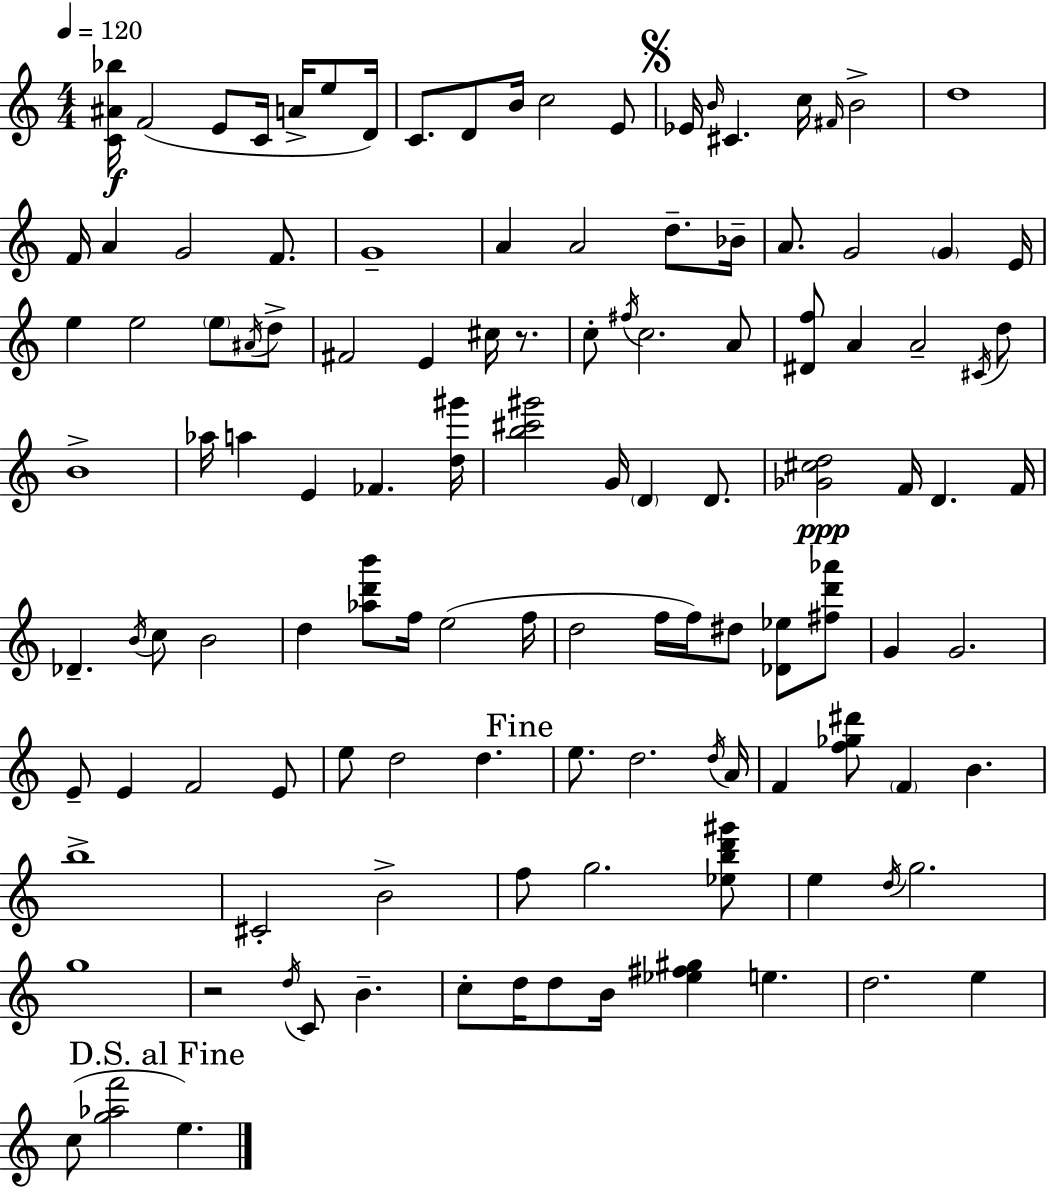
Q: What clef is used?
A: treble